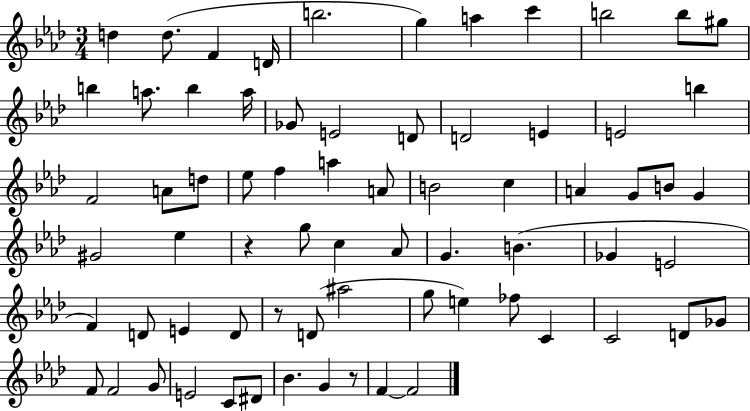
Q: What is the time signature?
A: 3/4